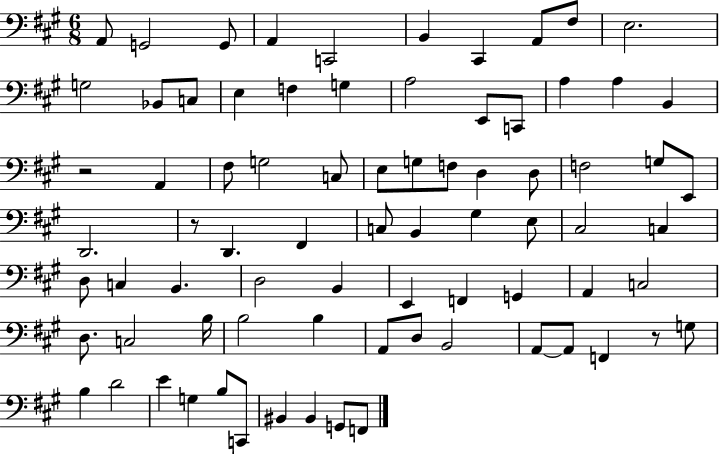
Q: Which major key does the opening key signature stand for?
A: A major